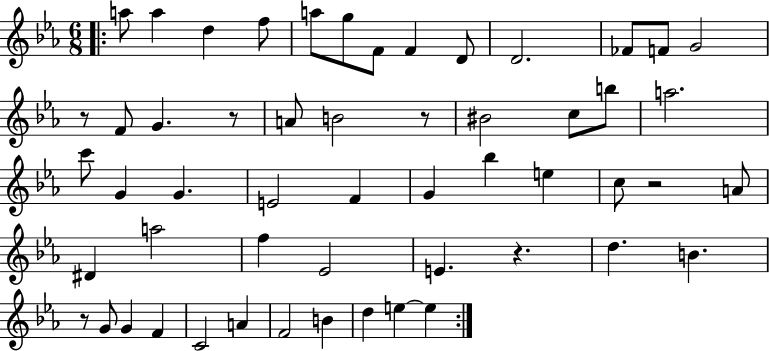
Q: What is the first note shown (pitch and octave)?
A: A5